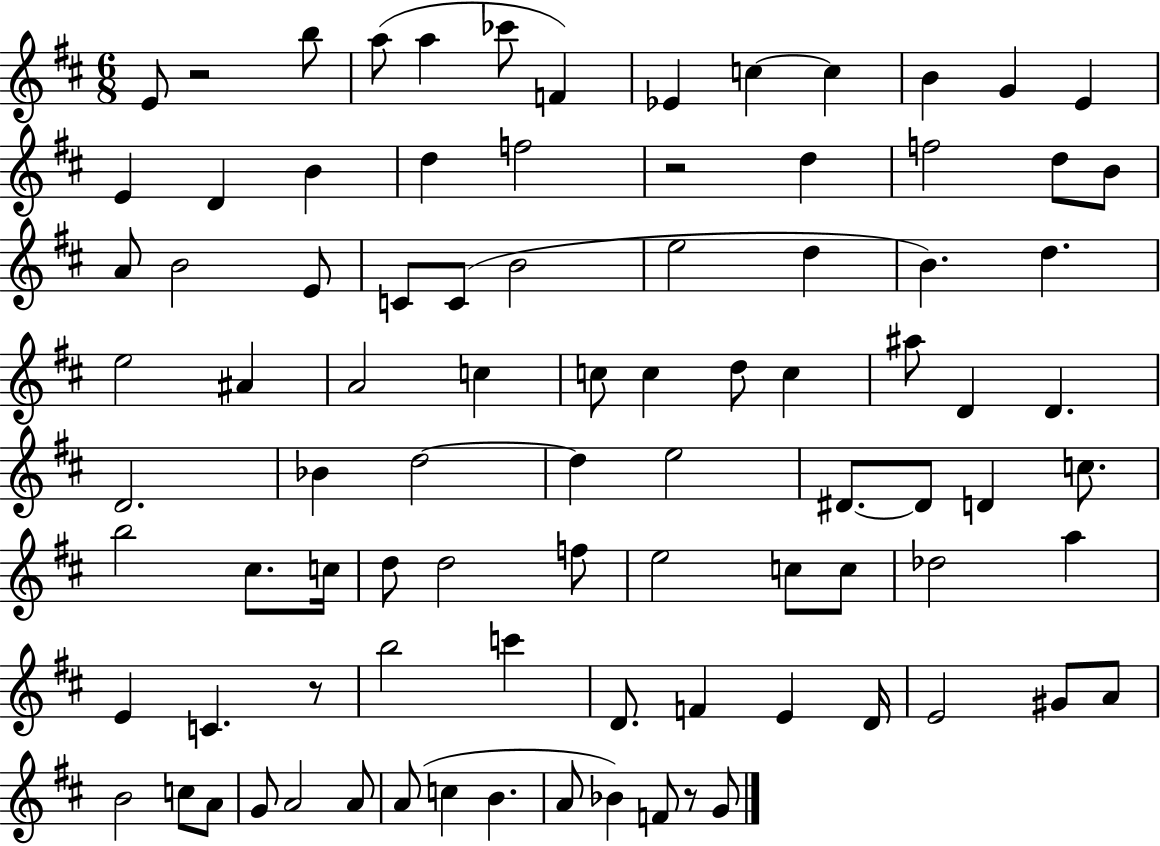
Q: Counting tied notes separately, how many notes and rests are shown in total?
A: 90